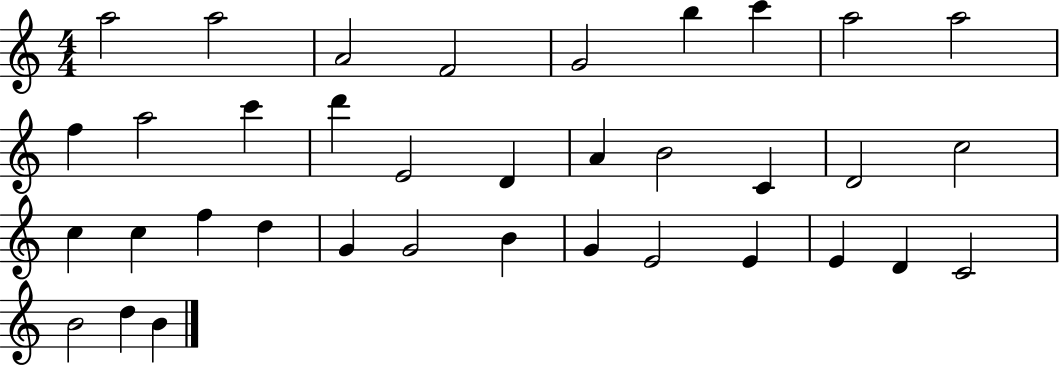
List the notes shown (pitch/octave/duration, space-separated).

A5/h A5/h A4/h F4/h G4/h B5/q C6/q A5/h A5/h F5/q A5/h C6/q D6/q E4/h D4/q A4/q B4/h C4/q D4/h C5/h C5/q C5/q F5/q D5/q G4/q G4/h B4/q G4/q E4/h E4/q E4/q D4/q C4/h B4/h D5/q B4/q